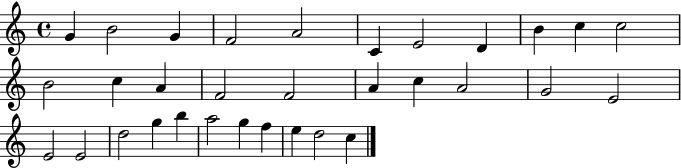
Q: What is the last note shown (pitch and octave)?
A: C5